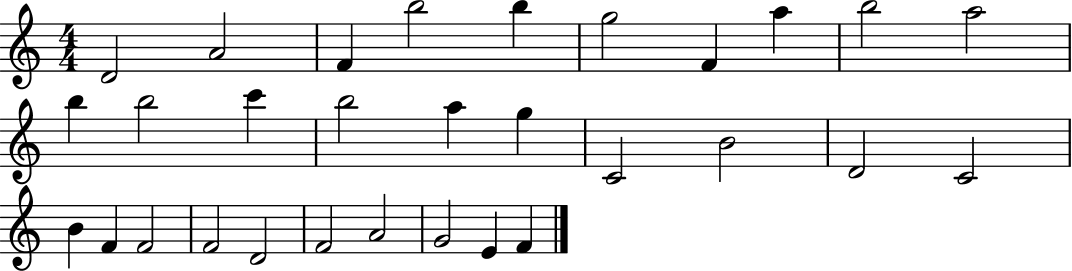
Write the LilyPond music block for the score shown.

{
  \clef treble
  \numericTimeSignature
  \time 4/4
  \key c \major
  d'2 a'2 | f'4 b''2 b''4 | g''2 f'4 a''4 | b''2 a''2 | \break b''4 b''2 c'''4 | b''2 a''4 g''4 | c'2 b'2 | d'2 c'2 | \break b'4 f'4 f'2 | f'2 d'2 | f'2 a'2 | g'2 e'4 f'4 | \break \bar "|."
}